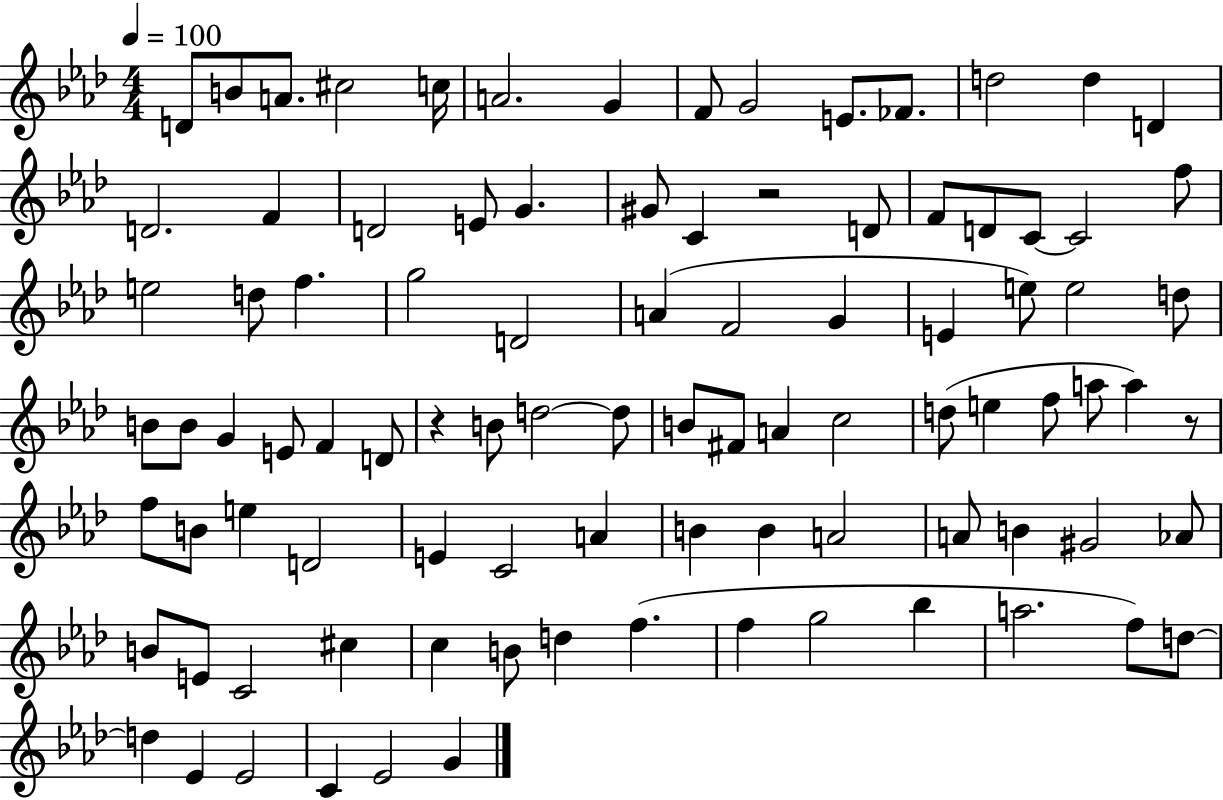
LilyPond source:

{
  \clef treble
  \numericTimeSignature
  \time 4/4
  \key aes \major
  \tempo 4 = 100
  d'8 b'8 a'8. cis''2 c''16 | a'2. g'4 | f'8 g'2 e'8. fes'8. | d''2 d''4 d'4 | \break d'2. f'4 | d'2 e'8 g'4. | gis'8 c'4 r2 d'8 | f'8 d'8 c'8~ c'2 f''8 | \break e''2 d''8 f''4. | g''2 d'2 | a'4( f'2 g'4 | e'4 e''8) e''2 d''8 | \break b'8 b'8 g'4 e'8 f'4 d'8 | r4 b'8 d''2~ d''8 | b'8 fis'8 a'4 c''2 | d''8( e''4 f''8 a''8 a''4) r8 | \break f''8 b'8 e''4 d'2 | e'4 c'2 a'4 | b'4 b'4 a'2 | a'8 b'4 gis'2 aes'8 | \break b'8 e'8 c'2 cis''4 | c''4 b'8 d''4 f''4.( | f''4 g''2 bes''4 | a''2. f''8) d''8~ | \break d''4 ees'4 ees'2 | c'4 ees'2 g'4 | \bar "|."
}